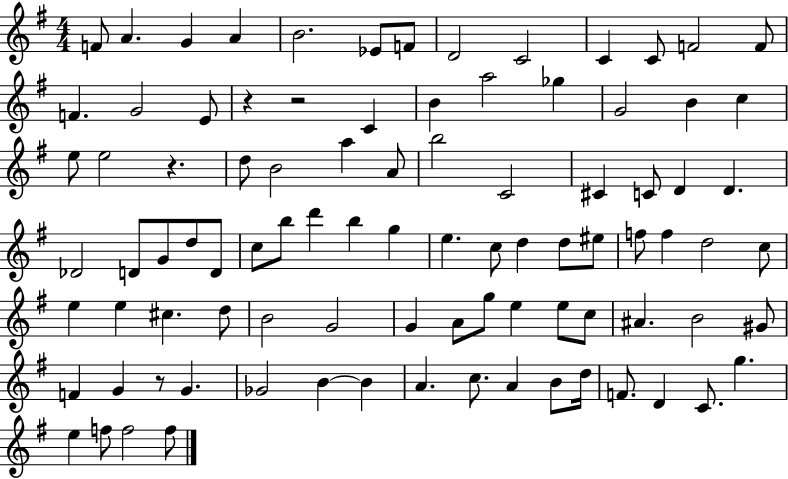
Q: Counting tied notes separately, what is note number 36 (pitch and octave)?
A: Db4